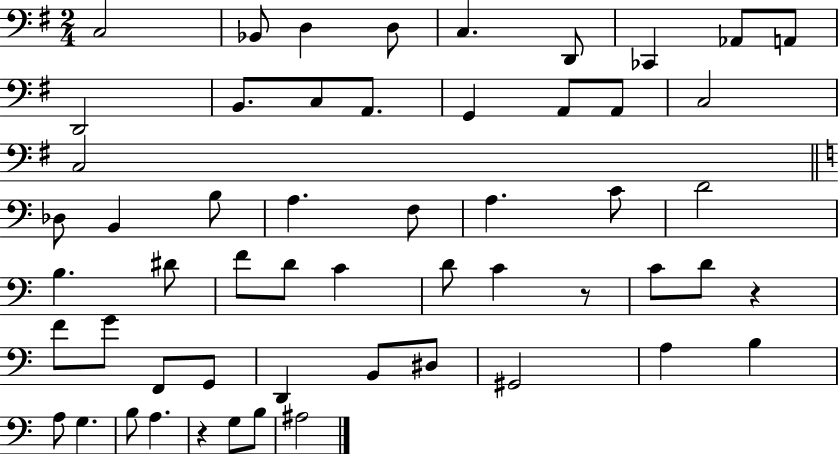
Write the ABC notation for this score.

X:1
T:
M:2/4
L:1/8
K:G clef=bass
C,4 | _B,, D,2 D, | C,3 D,, | _C,,2 _A,, =A,, |
D,,4 | B,,3/2 C, A,,3/2 | G,,2 A,, A,, | C,4 |
C,4 ||
K:C clef=bass
_D, B,,2 B, | A,3 F, | A,3 C | D4 |
B,3 ^D | F D C2 | D C2 z | C D z2 |
F G F,, G,, | D,,2 B,, ^D, | ^G,,4 | A,2 B,2 |
A, G,3 | B, A,3 | z2 G, B, | ^A,4 |]